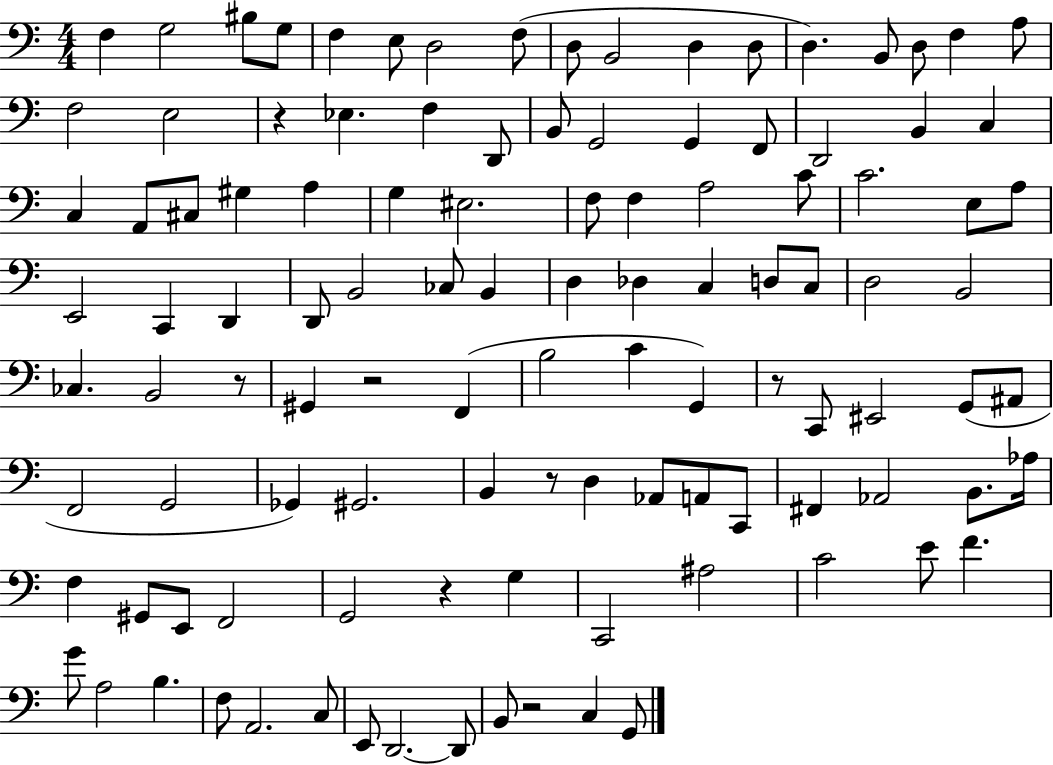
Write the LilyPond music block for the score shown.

{
  \clef bass
  \numericTimeSignature
  \time 4/4
  \key c \major
  f4 g2 bis8 g8 | f4 e8 d2 f8( | d8 b,2 d4 d8 | d4.) b,8 d8 f4 a8 | \break f2 e2 | r4 ees4. f4 d,8 | b,8 g,2 g,4 f,8 | d,2 b,4 c4 | \break c4 a,8 cis8 gis4 a4 | g4 eis2. | f8 f4 a2 c'8 | c'2. e8 a8 | \break e,2 c,4 d,4 | d,8 b,2 ces8 b,4 | d4 des4 c4 d8 c8 | d2 b,2 | \break ces4. b,2 r8 | gis,4 r2 f,4( | b2 c'4 g,4) | r8 c,8 eis,2 g,8( ais,8 | \break f,2 g,2 | ges,4) gis,2. | b,4 r8 d4 aes,8 a,8 c,8 | fis,4 aes,2 b,8. aes16 | \break f4 gis,8 e,8 f,2 | g,2 r4 g4 | c,2 ais2 | c'2 e'8 f'4. | \break g'8 a2 b4. | f8 a,2. c8 | e,8 d,2.~ d,8 | b,8 r2 c4 g,8 | \break \bar "|."
}